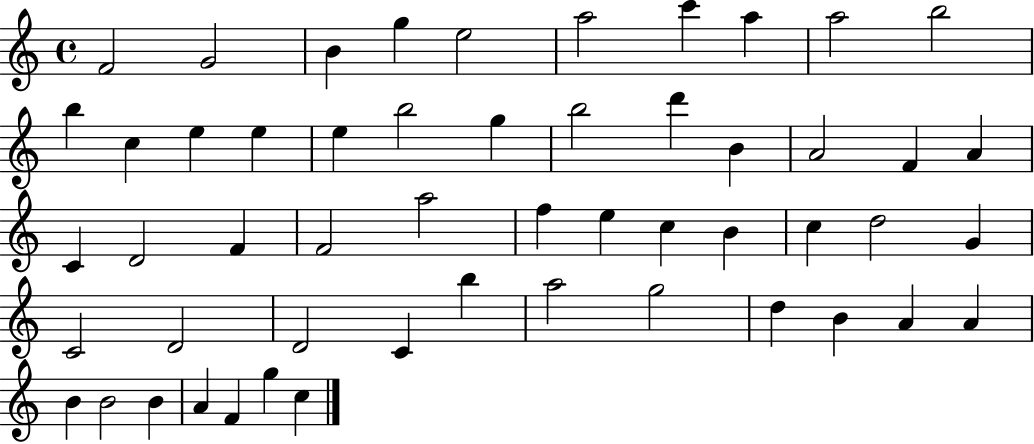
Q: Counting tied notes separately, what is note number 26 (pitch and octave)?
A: F4